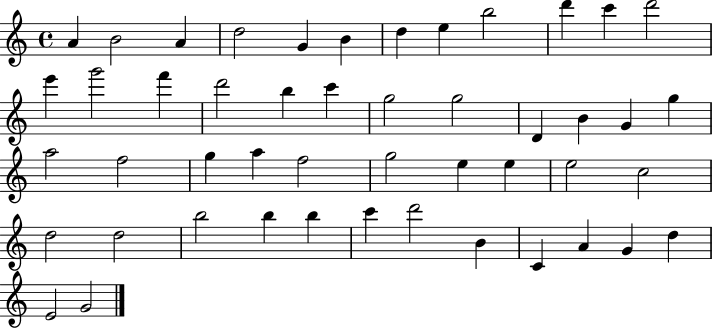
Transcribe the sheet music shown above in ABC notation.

X:1
T:
M:C
L:1/8
K:C
A2 B4 A2 | d4 G2 B2 | d2 e2 b4 | d'2 c'2 d'4 |
e'2 g'4 f'2 | d'4 b2 c'2 | g4 g4 | D2 B2 G2 g2 |
a4 f4 | g2 a2 f4 | g4 e2 e2 | e4 c4 |
d4 d4 | b4 b2 b2 | c'2 d'4 B2 | C2 A2 G2 d2 |
E4 G4 |]